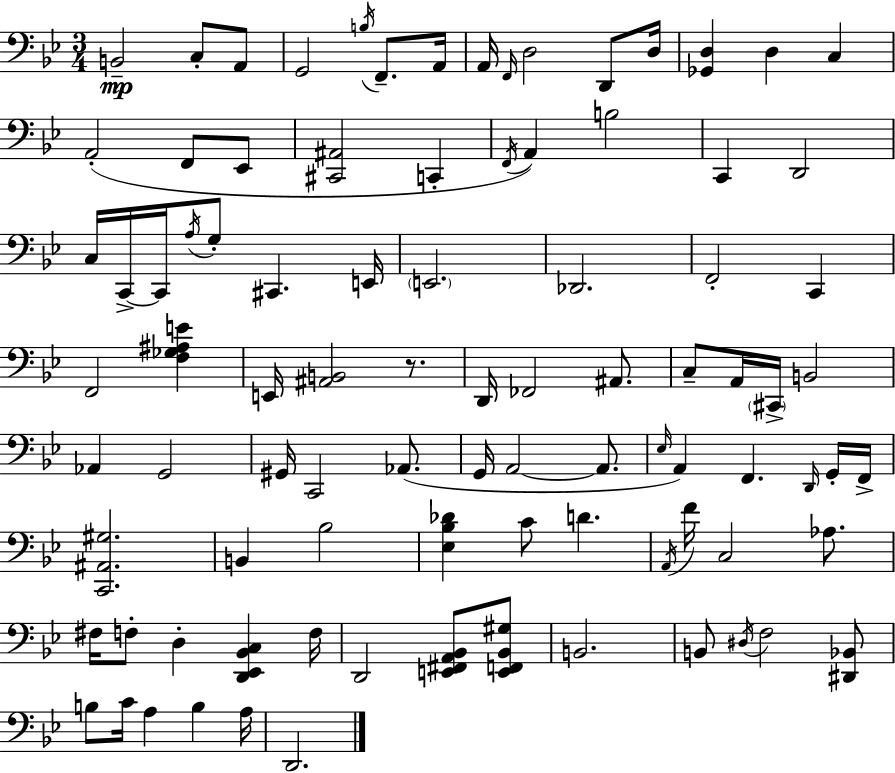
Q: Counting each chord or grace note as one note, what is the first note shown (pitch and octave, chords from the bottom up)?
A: B2